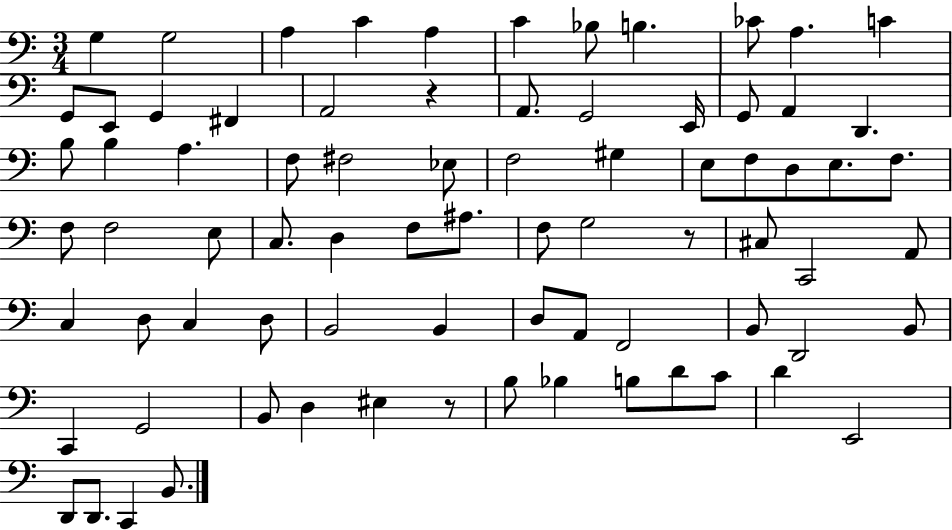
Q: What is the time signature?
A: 3/4